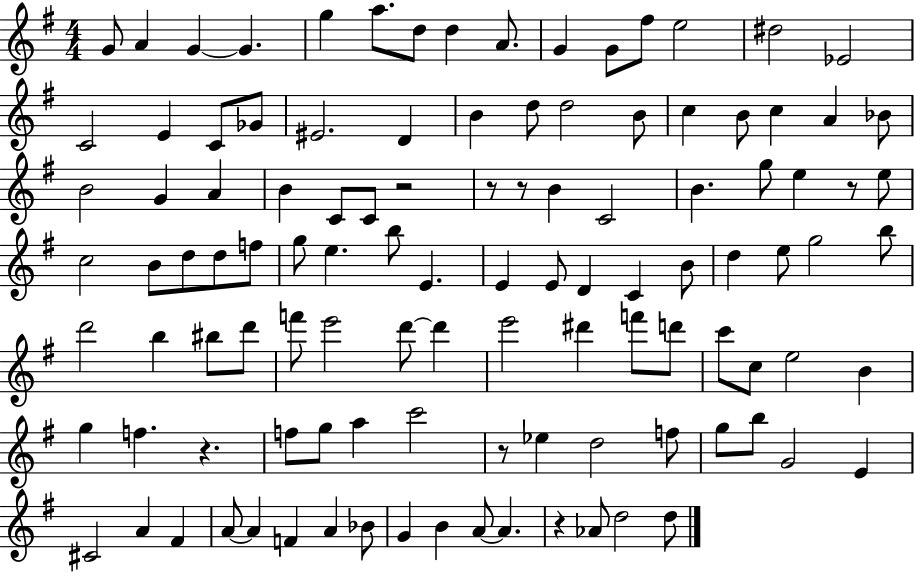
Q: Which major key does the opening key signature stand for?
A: G major